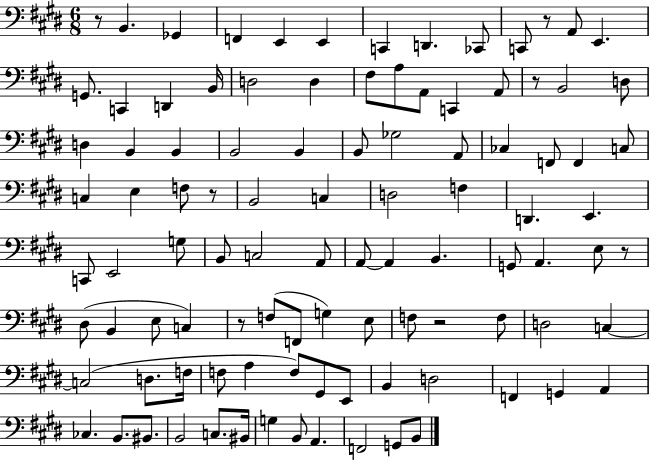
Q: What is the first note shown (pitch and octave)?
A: B2